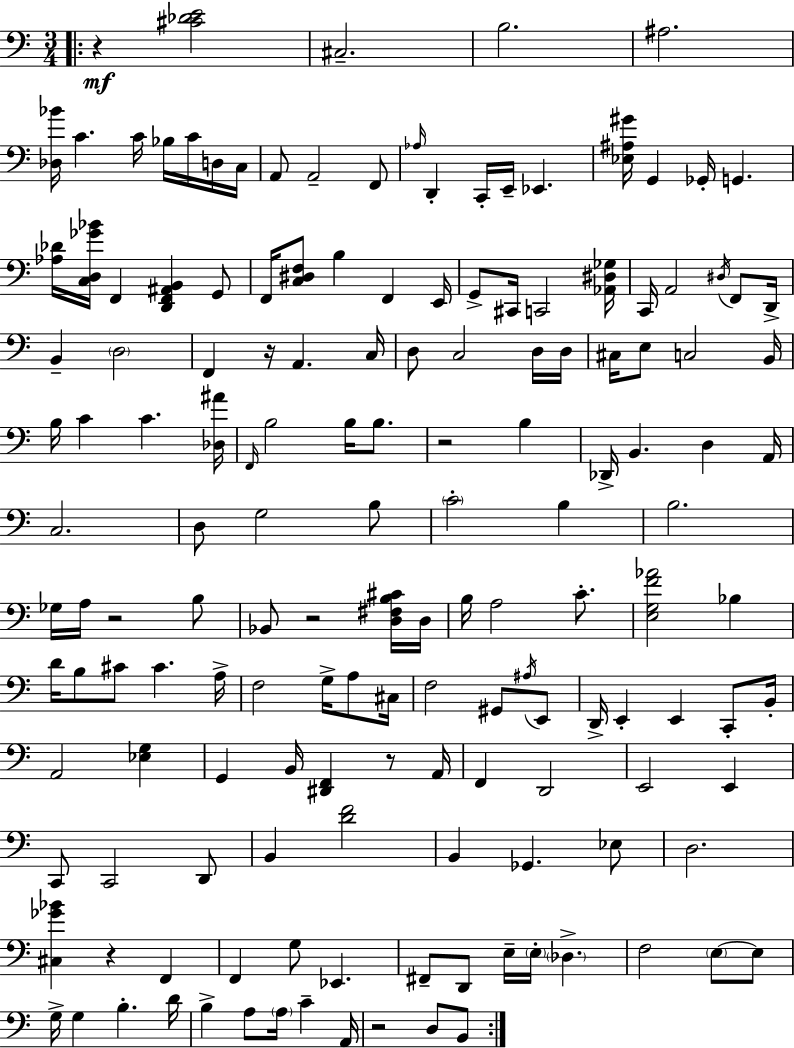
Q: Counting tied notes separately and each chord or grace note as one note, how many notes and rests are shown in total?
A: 155